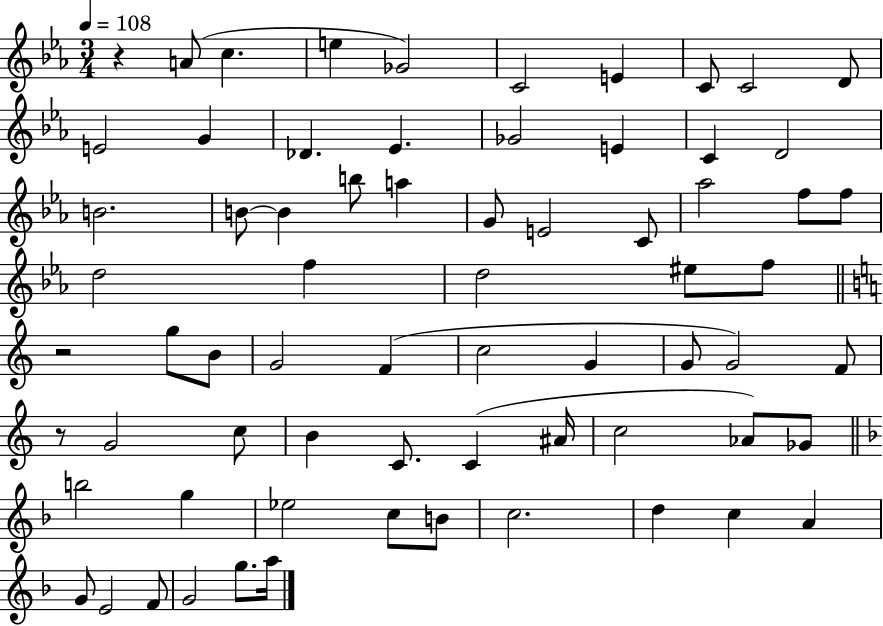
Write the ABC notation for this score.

X:1
T:
M:3/4
L:1/8
Q:1/4=108
K:Eb
z2 (=A c3 | =e2 _G4) | C4 =E2 | C C4 D |
=E4 G2 | _D3 E3 | _G4 =E2 | C2 D4 |
=B6 | =B- =B2 =b =a2 | G =E4 C | a4 f f |
d4 f2 | d4 ^e f ||
K:C
z4 g B | G4 (F2 | c4 G2 | G G4) F |
z G4 c | B2 C3/2 (C2 ^A/2 | c4 _A) _G ||
K:F
=b4 g2 | _e4 c =B | c6 | d2 c2 A2 |
G E4 F | G4 g3/2 a/2 |]